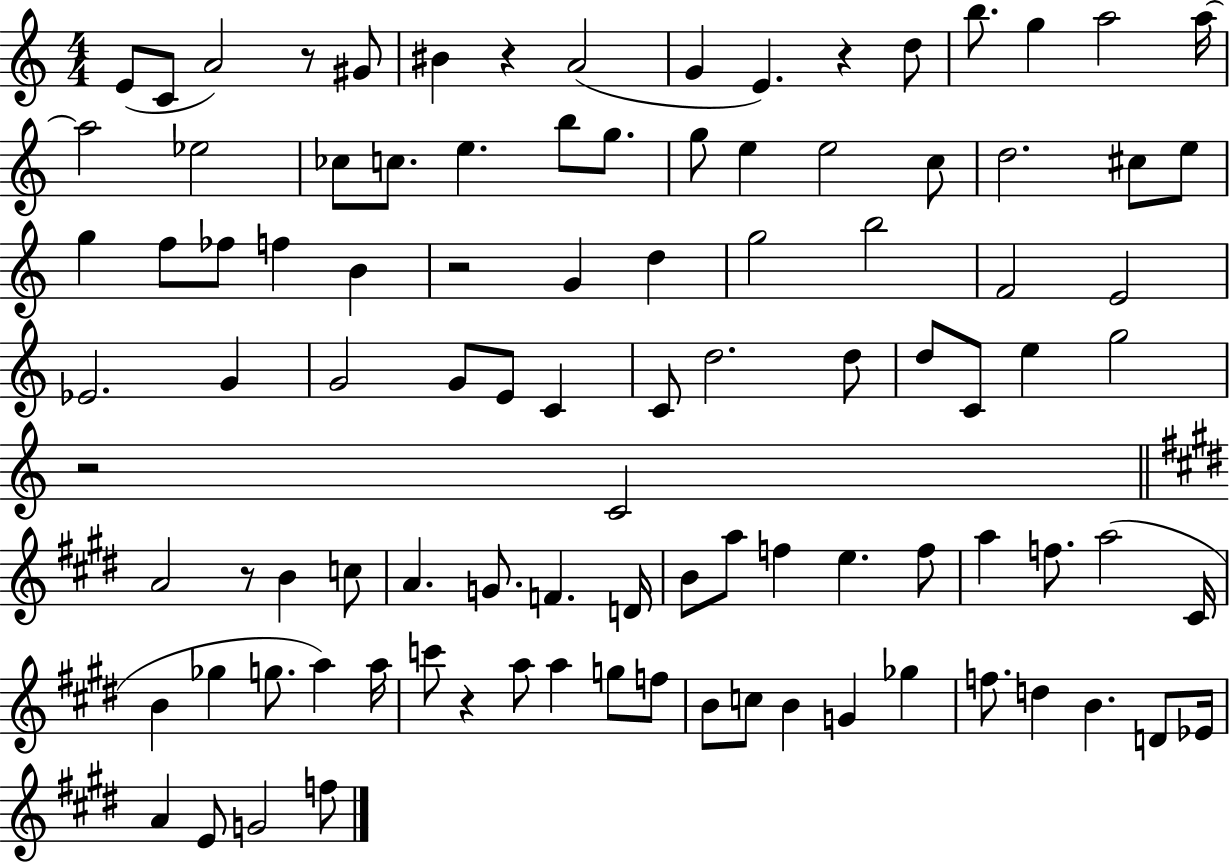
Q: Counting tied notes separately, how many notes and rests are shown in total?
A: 99